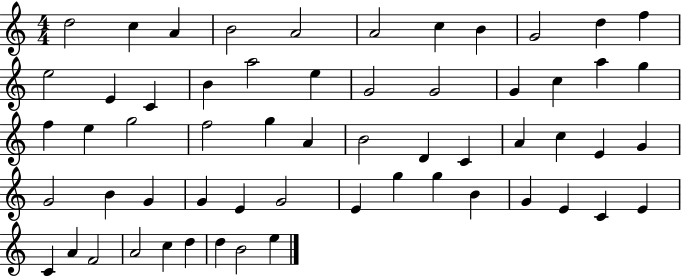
{
  \clef treble
  \numericTimeSignature
  \time 4/4
  \key c \major
  d''2 c''4 a'4 | b'2 a'2 | a'2 c''4 b'4 | g'2 d''4 f''4 | \break e''2 e'4 c'4 | b'4 a''2 e''4 | g'2 g'2 | g'4 c''4 a''4 g''4 | \break f''4 e''4 g''2 | f''2 g''4 a'4 | b'2 d'4 c'4 | a'4 c''4 e'4 g'4 | \break g'2 b'4 g'4 | g'4 e'4 g'2 | e'4 g''4 g''4 b'4 | g'4 e'4 c'4 e'4 | \break c'4 a'4 f'2 | a'2 c''4 d''4 | d''4 b'2 e''4 | \bar "|."
}